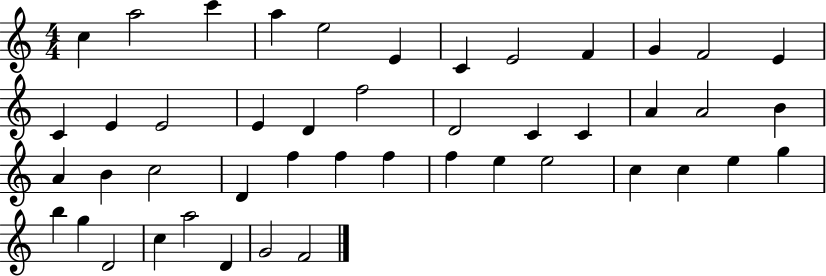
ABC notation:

X:1
T:
M:4/4
L:1/8
K:C
c2 a4 c'2 | a2 e4 E2 | C2 E4 F2 | G2 F4 E2 |
C2 E2 E4 | E2 D2 f4 | D4 C2 C2 | A2 A4 B2 |
A2 B2 c4 | D2 f2 f2 f2 | f2 e2 e4 | c2 c2 e2 g2 |
b2 g2 D4 | c2 a4 D2 | G4 F4 |]